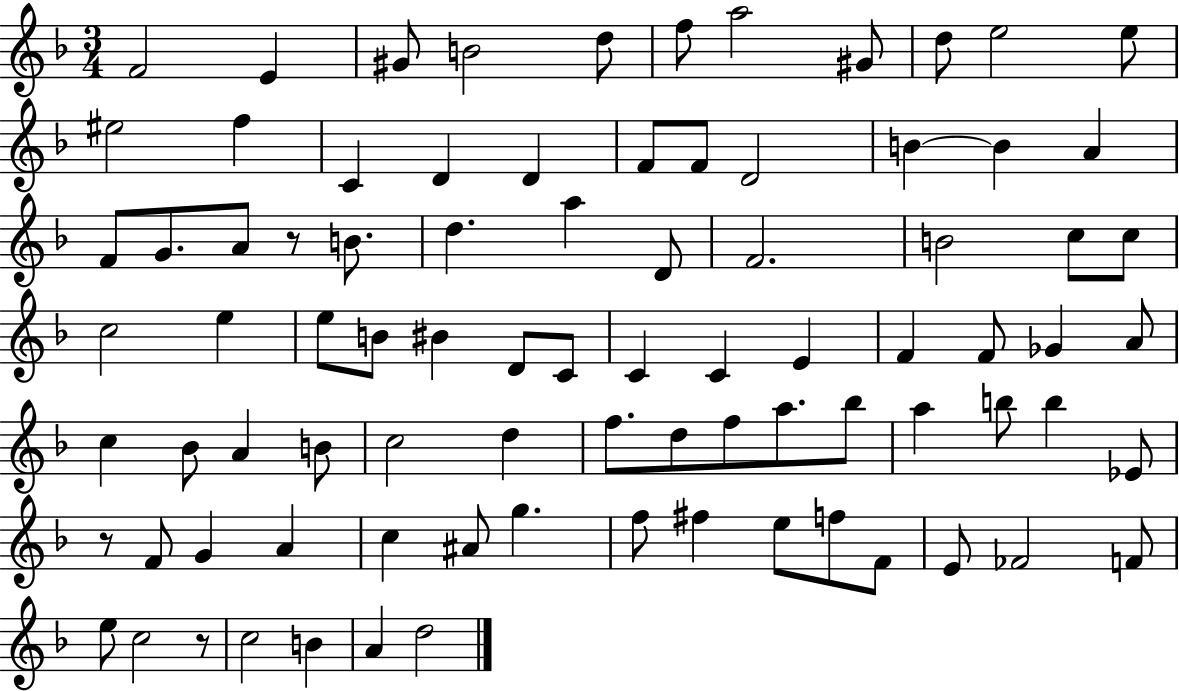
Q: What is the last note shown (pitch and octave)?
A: D5